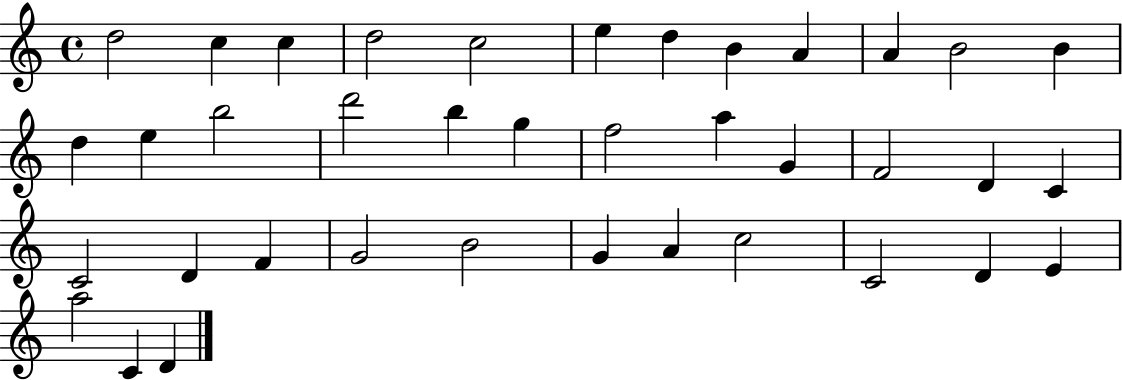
{
  \clef treble
  \time 4/4
  \defaultTimeSignature
  \key c \major
  d''2 c''4 c''4 | d''2 c''2 | e''4 d''4 b'4 a'4 | a'4 b'2 b'4 | \break d''4 e''4 b''2 | d'''2 b''4 g''4 | f''2 a''4 g'4 | f'2 d'4 c'4 | \break c'2 d'4 f'4 | g'2 b'2 | g'4 a'4 c''2 | c'2 d'4 e'4 | \break a''2 c'4 d'4 | \bar "|."
}